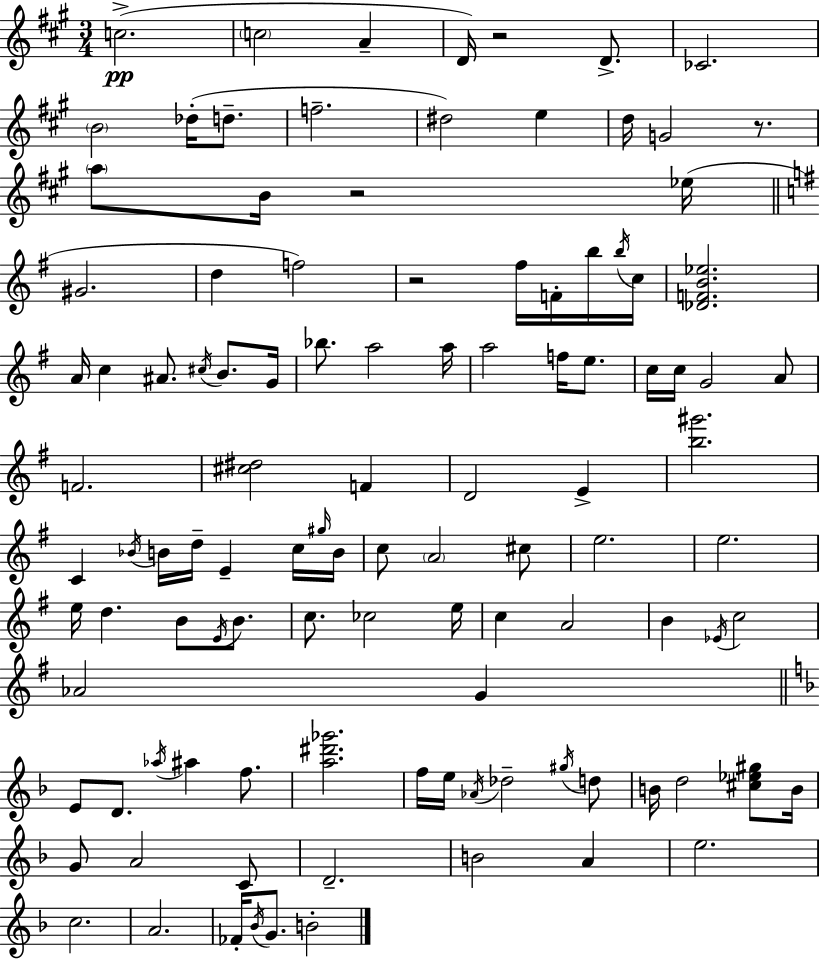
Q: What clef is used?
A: treble